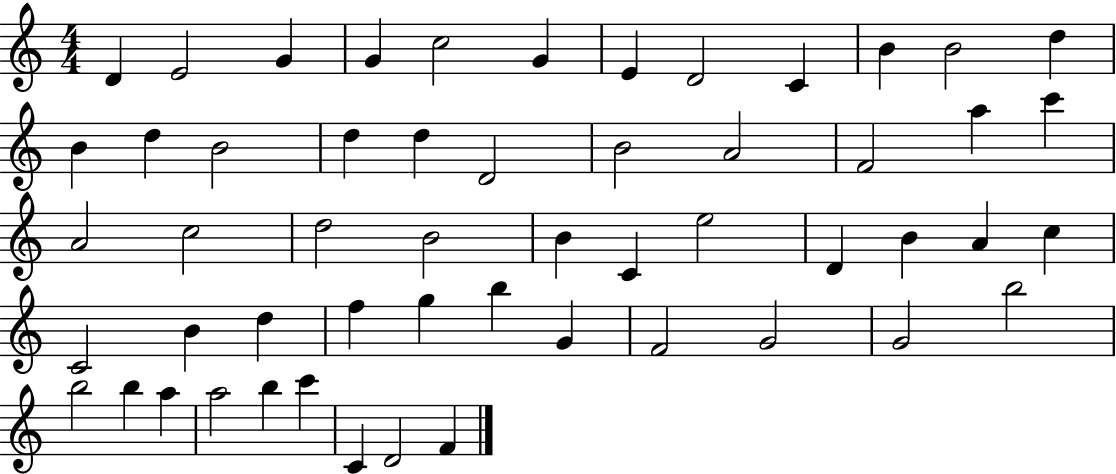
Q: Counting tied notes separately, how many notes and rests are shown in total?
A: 54